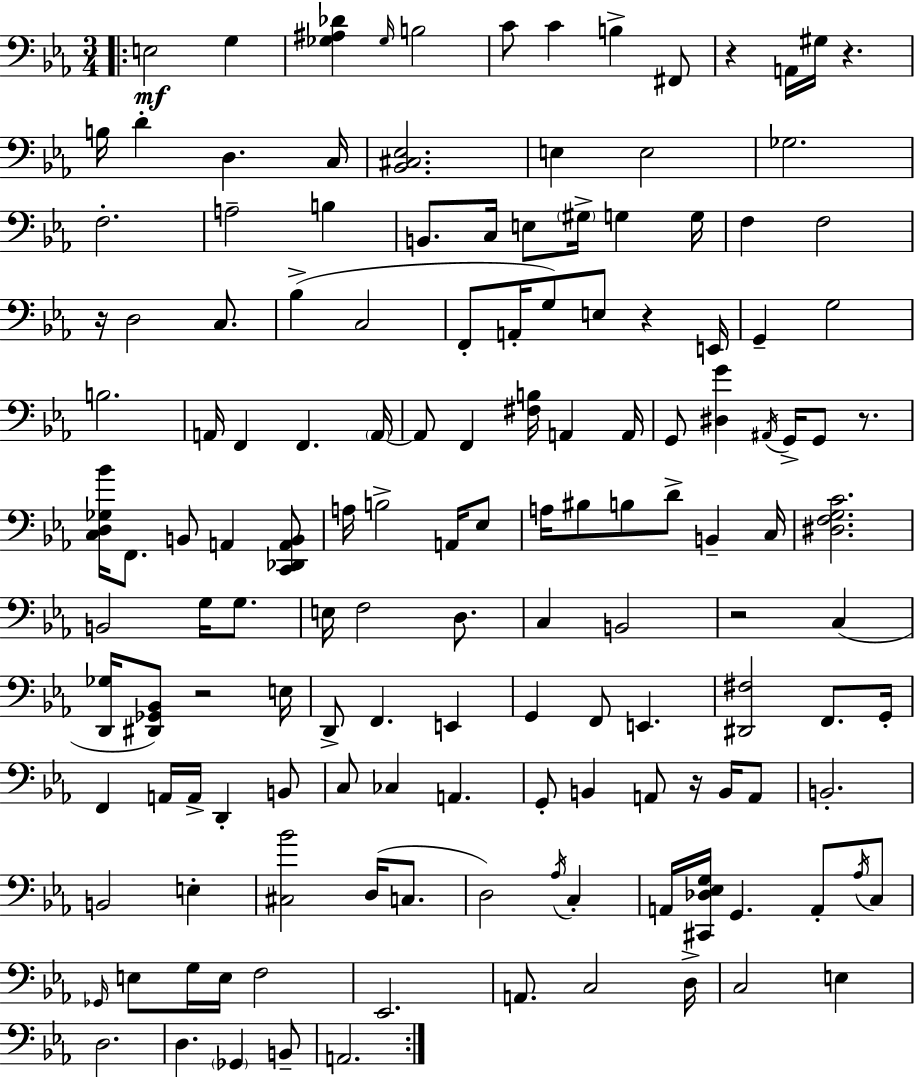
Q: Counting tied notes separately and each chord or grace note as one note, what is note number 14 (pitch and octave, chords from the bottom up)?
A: D3